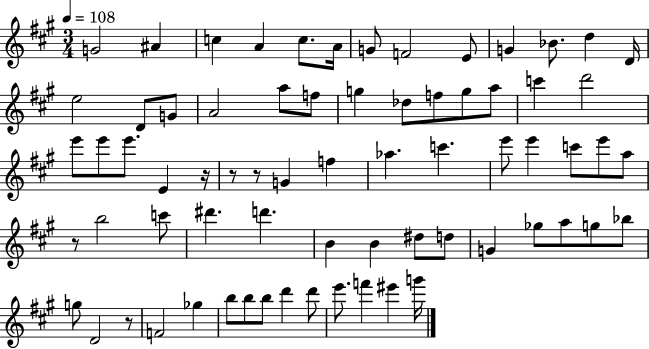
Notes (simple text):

G4/h A#4/q C5/q A4/q C5/e. A4/s G4/e F4/h E4/e G4/q Bb4/e. D5/q D4/s E5/h D4/e G4/e A4/h A5/e F5/e G5/q Db5/e F5/e G5/e A5/e C6/q D6/h E6/e E6/e E6/e. E4/q R/s R/e R/e G4/q F5/q Ab5/q. C6/q. E6/e E6/q C6/e E6/e A5/e R/e B5/h C6/e D#6/q. D6/q. B4/q B4/q D#5/e D5/e G4/q Gb5/e A5/e G5/e Bb5/e G5/e D4/h R/e F4/h Gb5/q B5/e B5/e B5/e D6/q D6/e E6/e. F6/q E#6/q G6/s